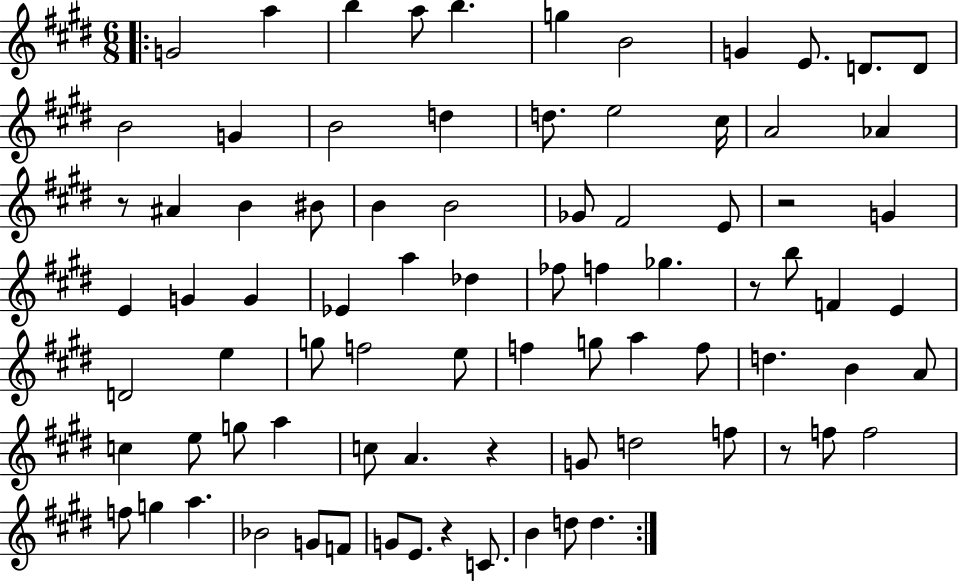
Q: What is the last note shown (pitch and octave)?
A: D5